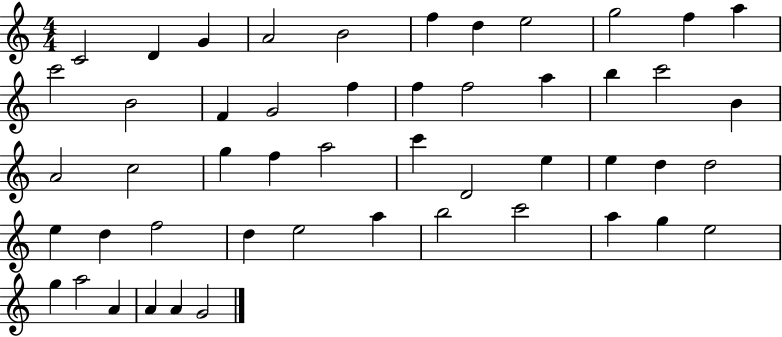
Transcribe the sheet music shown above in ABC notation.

X:1
T:
M:4/4
L:1/8
K:C
C4 D2 G2 | A4 B4 | f2 d2 e4 | g4 f2 a2 |
c'4 B4 | F2 G4 f2 | f2 f4 a2 | b2 c'4 B2 |
A4 c4 | g2 f2 a4 | c'2 D4 e2 | e2 d2 d4 |
e2 d2 f4 | d2 e4 a2 | b4 c'4 | a2 g2 e4 |
g2 a4 A2 | A2 A2 G4 |]